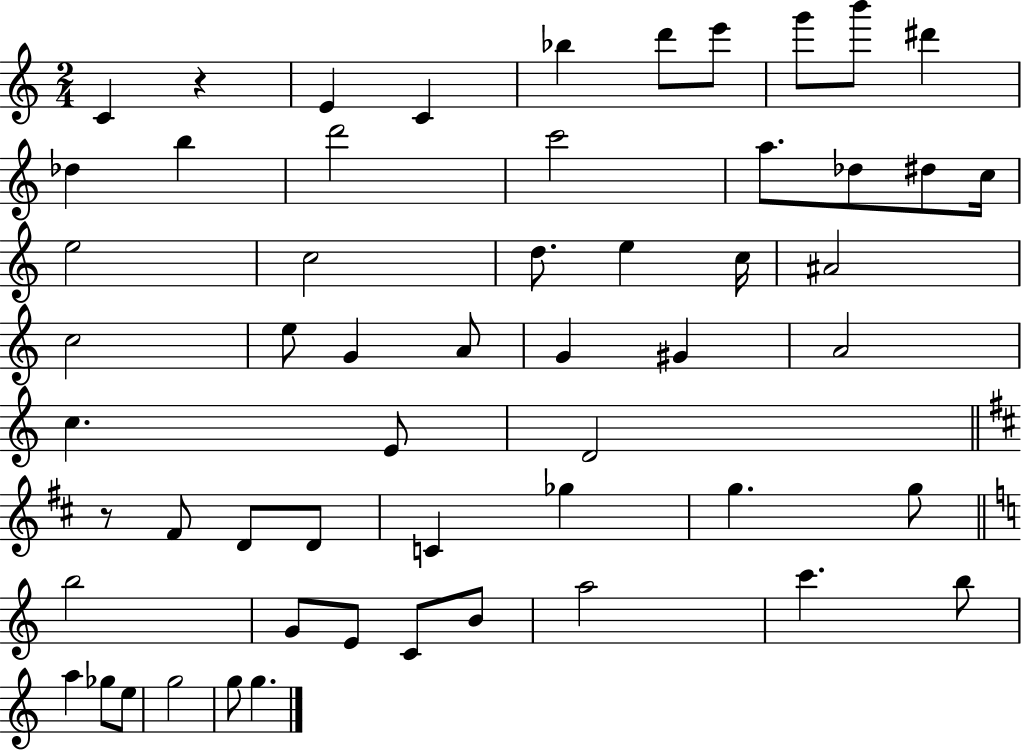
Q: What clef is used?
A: treble